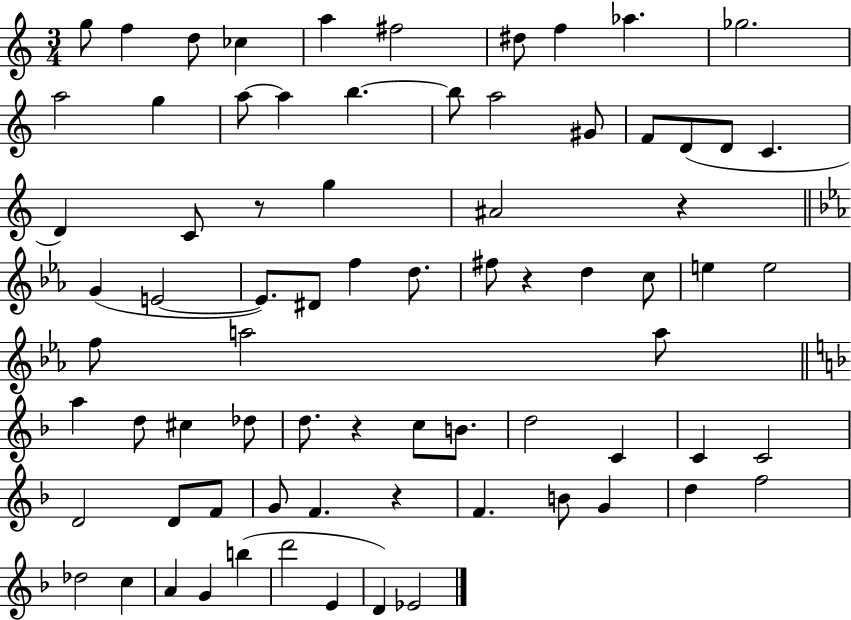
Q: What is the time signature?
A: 3/4